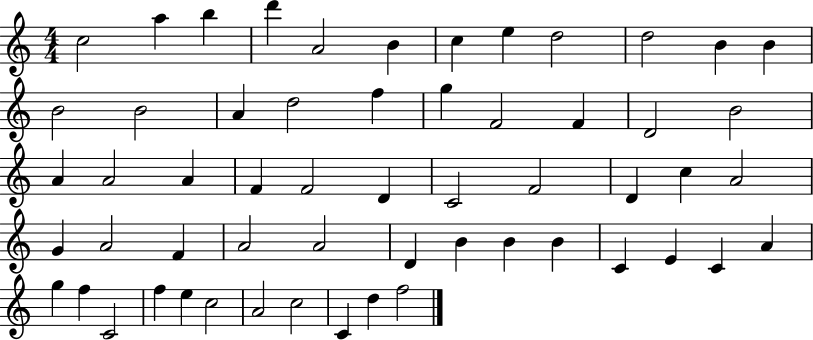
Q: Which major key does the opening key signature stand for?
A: C major